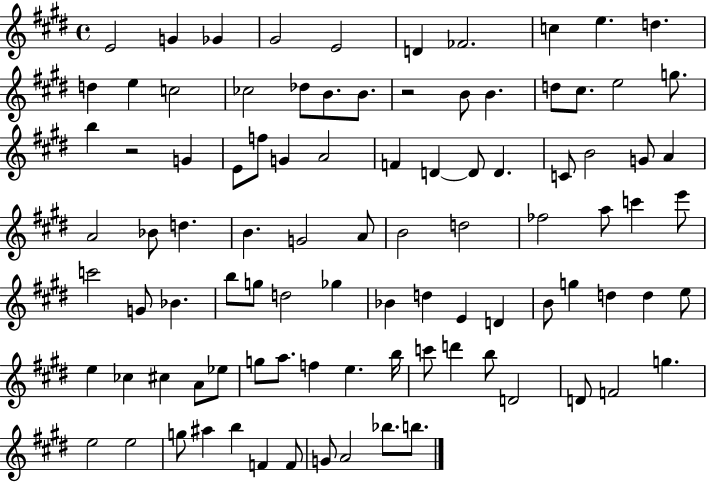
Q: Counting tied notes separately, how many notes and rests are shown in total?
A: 95